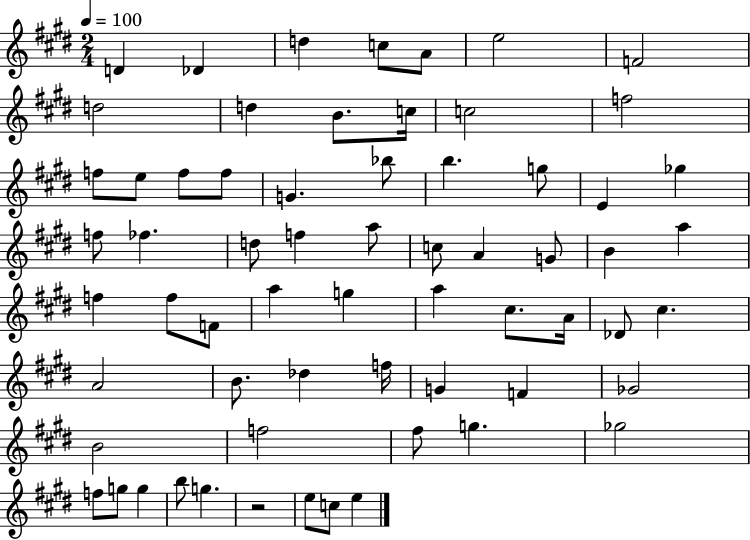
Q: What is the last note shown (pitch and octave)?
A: E5